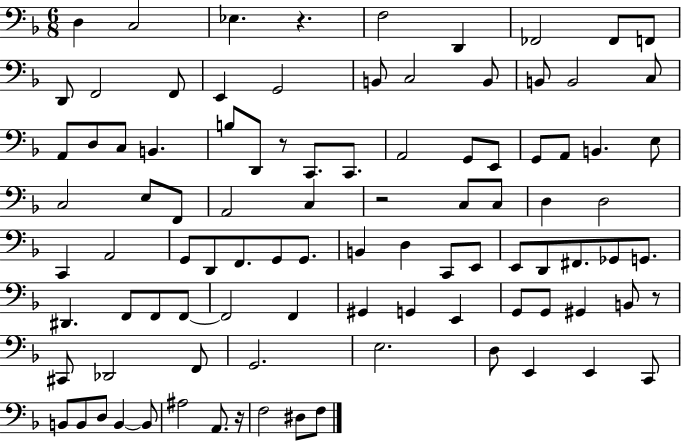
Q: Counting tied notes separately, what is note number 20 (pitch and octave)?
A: A2